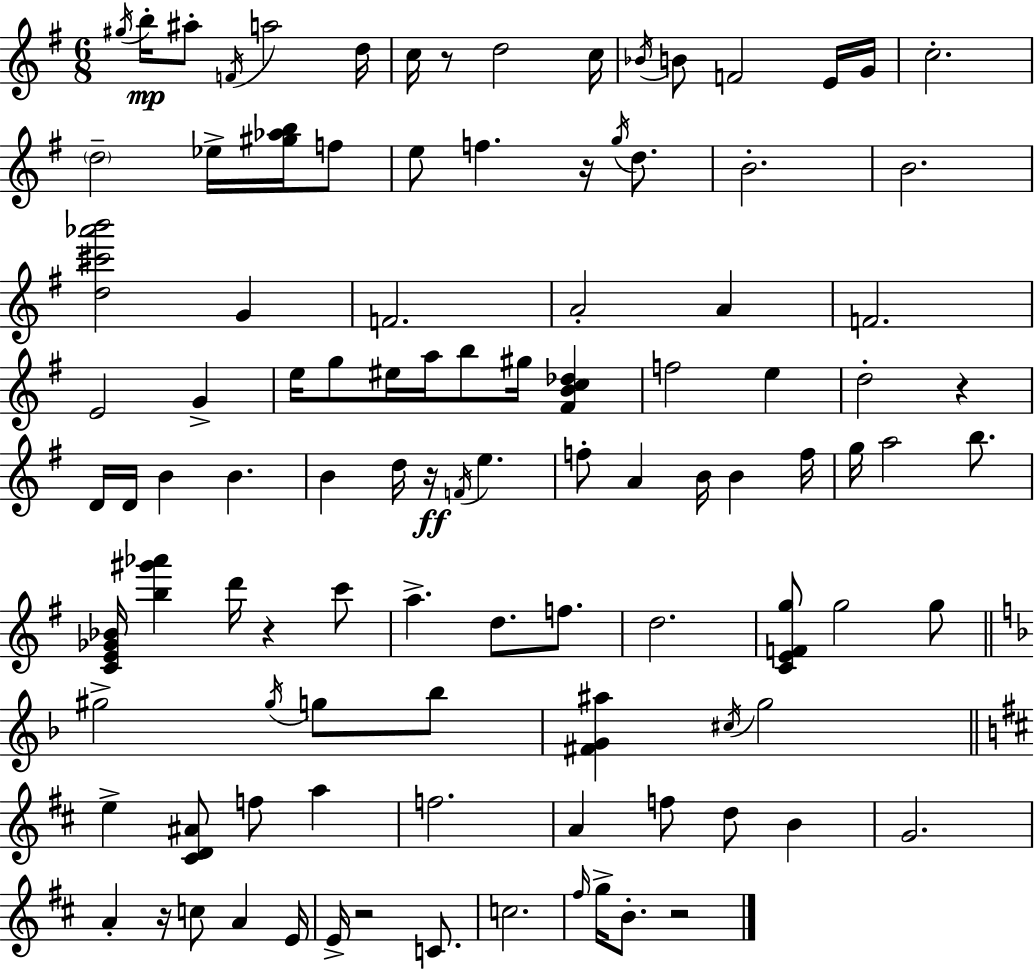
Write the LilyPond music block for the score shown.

{
  \clef treble
  \numericTimeSignature
  \time 6/8
  \key e \minor
  \acciaccatura { gis''16 }\mp b''16-. ais''8-. \acciaccatura { f'16 } a''2 d''16 | c''16 r8 d''2 c''16 | \acciaccatura { bes'16 } b'8 f'2 e'16 g'16 | c''2.-. | \break \parenthesize d''2-- ees''16-> <gis'' aes'' b''>16 f''8 | e''8 f''4. r16 \acciaccatura { g''16 } d''8. | b'2.-. | b'2. | \break <d'' cis''' aes''' b'''>2 g'4 | f'2. | a'2-. a'4 | f'2. | \break e'2 g'4-> | e''16 g''8 eis''16 a''16 b''8 gis''16 <fis' b' c'' des''>4 | f''2 e''4 | d''2-. r4 | \break d'16 d'16 b'4 b'4. | b'4 d''16 r16\ff \acciaccatura { f'16 } e''4. | f''8-. a'4 b'16 b'4 f''16 | g''16 a''2 b''8. | \break <c' e' ges' bes'>16 <b'' gis''' aes'''>4 d'''16 r4 c'''8 | a''4.-> d''8. f''8. | d''2. | <c' e' f' g''>8 g''2 g''8 | \break \bar "||" \break \key d \minor gis''2-> \acciaccatura { gis''16 } g''8 bes''8 | <fis' g' ais''>4 \acciaccatura { cis''16 } g''2 | \bar "||" \break \key d \major e''4-> <cis' d' ais'>8 f''8 a''4 | f''2. | a'4 f''8 d''8 b'4 | g'2. | \break a'4-. r16 c''8 a'4 e'16 | e'16-> r2 c'8. | c''2. | \grace { fis''16 } g''16-> b'8.-. r2 | \break \bar "|."
}